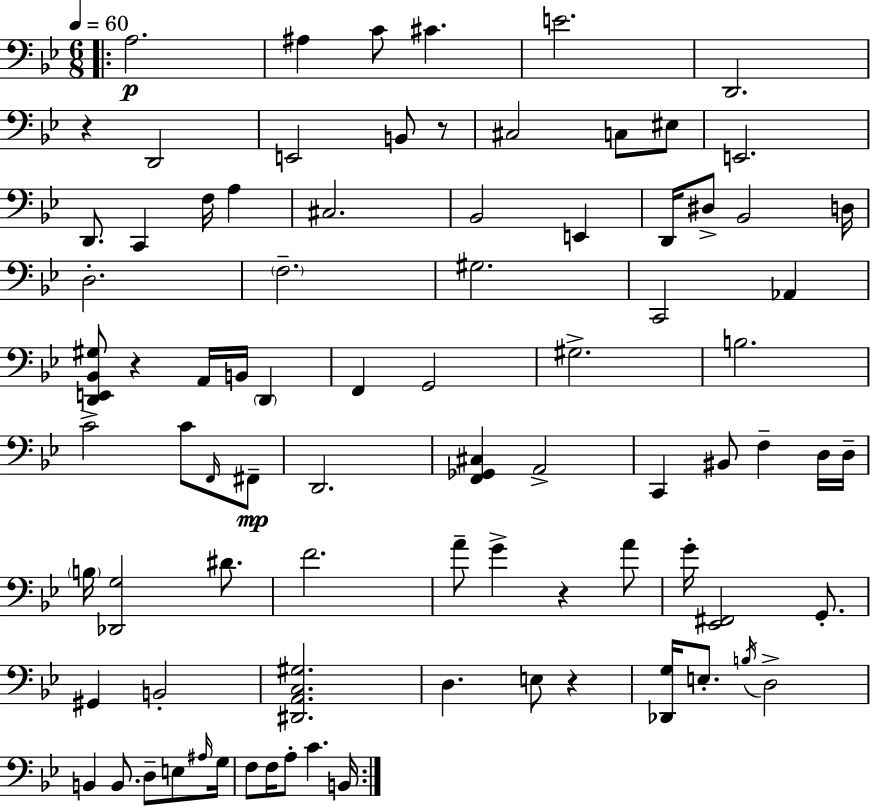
X:1
T:
M:6/8
L:1/8
Q:1/4=60
K:Gm clef=bass
|: !p!A,6 | ^A,2 C ^C3 | =E6 | D,,6 |
z2 D,,4 | =E,,4 =B,, z | ^C,4 =C, ^E, | =E,,6 |
D,,3/2 C,,2 F,/2 A,2 | ^C,6 | B,,4 =E,,2 | D,,/2 !accent!^D, B,,4 =D,/2 |
.D,6 | !tenuto!F,6 | ^G,6 | C,,4 _A,,2 |
[D,,=E,,B,,^G,] z2 A,,/2 =B,,/2 D,,2 | F,,2 G,,4 | !accent!^G,6 | =B,6 |
!accent!C4 C {F,,/2} !mp!!tenuto!^F,, | D,,6 | [F,,_G,,^C,]2 !accent!A,,4 | C,,2 ^B,, !tenuto!F,2 D,/2 !tenuto!D,/2 |
=B,/2 [_D,,G,]4 ^D3/2 | F6 | !tenuto!A !accent!G2 z2 A | .G/2 [E,,^F,,]4 .G,,3/2 |
^G,,2 .=B,,4 | [^D,,A,,C,^G,]6 | D,3 =E, z2 | [_D,,G,]/2 .=E,3/2 {/=B,/2} !accent!=D,4 |
=B,,2 =B,,3/2 !tenuto!D, =E, {^A,/2} G,/2 | F, F,/2 .A, C3 =B,,/2 :|